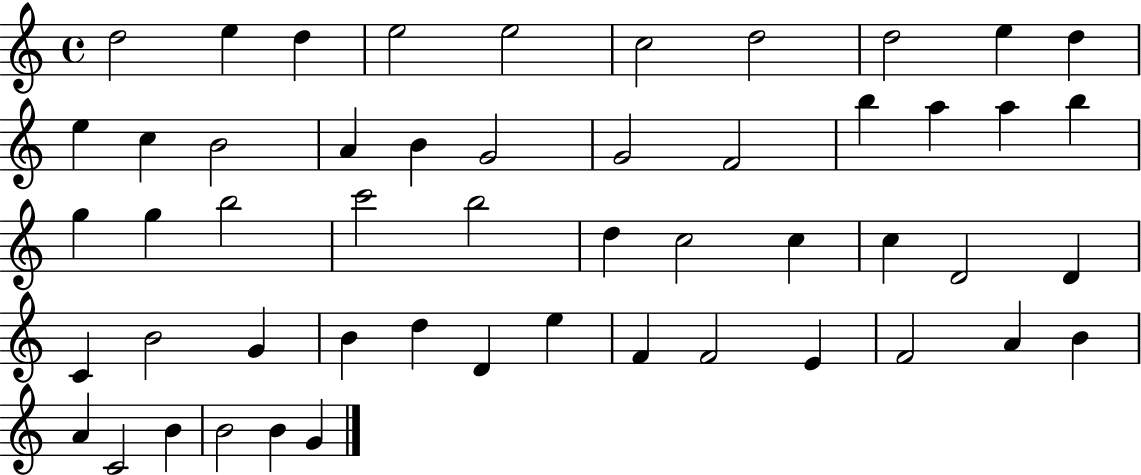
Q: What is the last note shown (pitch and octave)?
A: G4